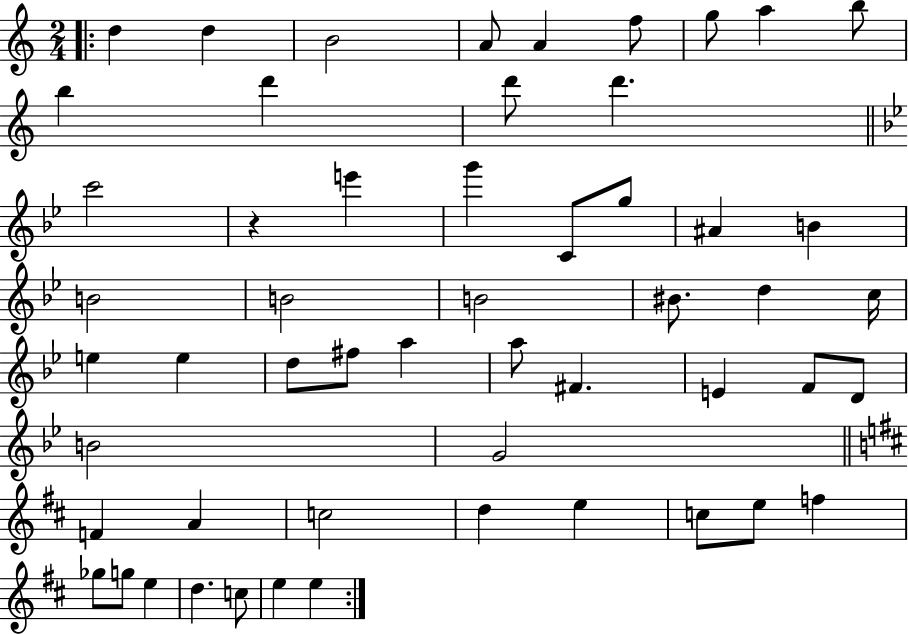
{
  \clef treble
  \numericTimeSignature
  \time 2/4
  \key c \major
  \repeat volta 2 { \bar ".|:" d''4 d''4 | b'2 | a'8 a'4 f''8 | g''8 a''4 b''8 | \break b''4 d'''4 | d'''8 d'''4. | \bar "||" \break \key g \minor c'''2 | r4 e'''4 | g'''4 c'8 g''8 | ais'4 b'4 | \break b'2 | b'2 | b'2 | bis'8. d''4 c''16 | \break e''4 e''4 | d''8 fis''8 a''4 | a''8 fis'4. | e'4 f'8 d'8 | \break b'2 | g'2 | \bar "||" \break \key d \major f'4 a'4 | c''2 | d''4 e''4 | c''8 e''8 f''4 | \break ges''8 g''8 e''4 | d''4. c''8 | e''4 e''4 | }
}